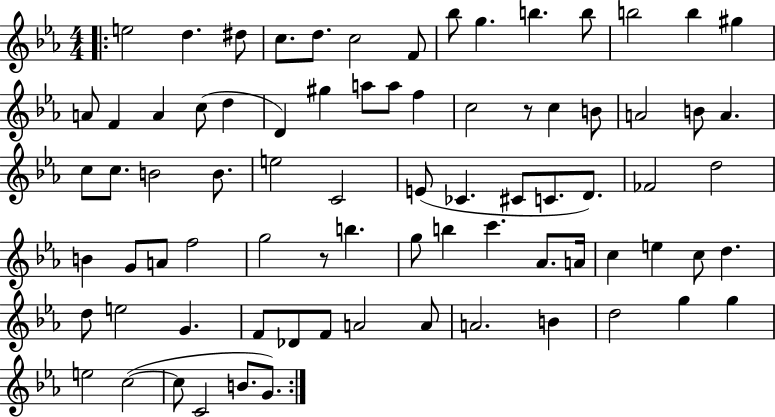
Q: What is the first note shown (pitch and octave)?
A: E5